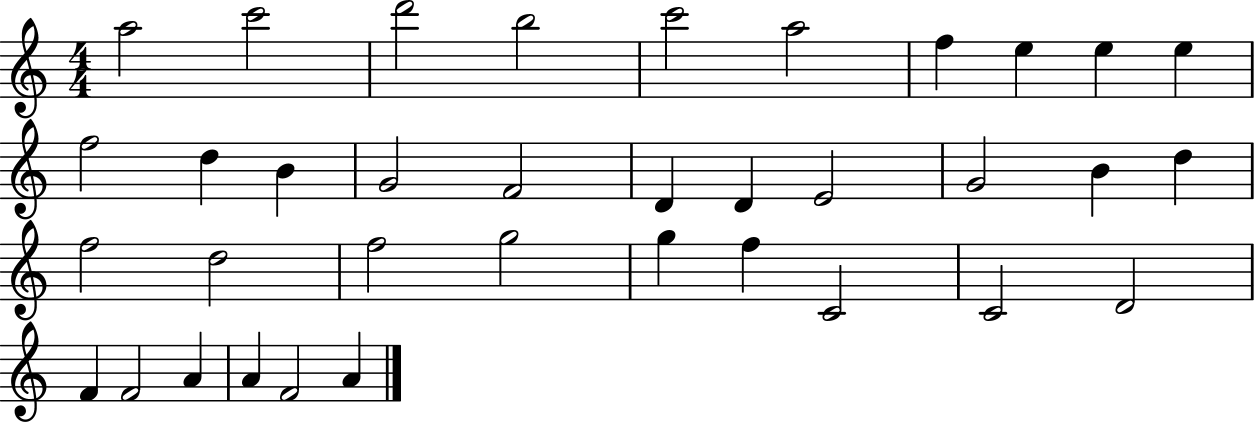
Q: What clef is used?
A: treble